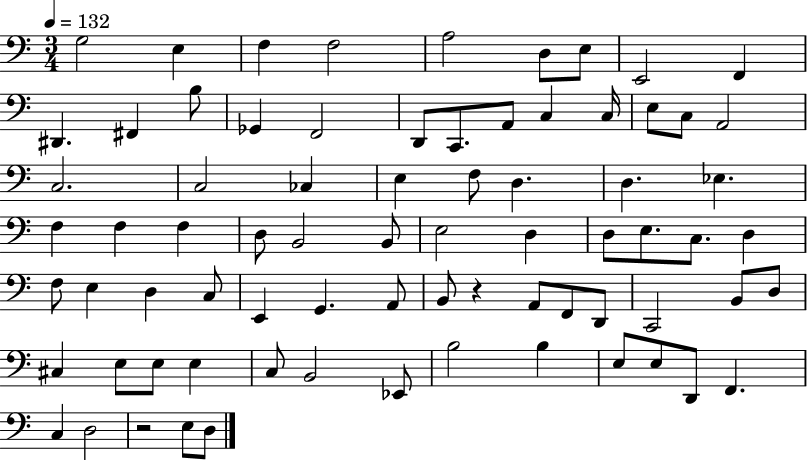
X:1
T:
M:3/4
L:1/8
Q:1/4=132
K:C clef=bass
G,4 E,2 | F,2 F,4 | A,4 D, E, | E,,4 F,,2 |
^D,,3 ^F,,2 B, | _G,,2 F,,4 | D,, C,,3/2 A,, C,2 C,/2 | E, C, A,,4 |
C,6 | C,4 _C,2 | E,2 F, D,3 | D,3 _E,3 |
F,2 F,2 F,2 | D, B,,4 B,, | E,4 D,2 | D, E,3/2 C,3/2 D,2 |
F, E,2 D,2 C, | E,,2 G,,3 A,, | B,, z2 A,, F,, D,, | C,,4 B,, D, |
^C,2 E, E, E,2 | C, B,,4 _E,, | B,4 B,2 | E, E, D,, F,,3 |
C,2 D,4 | z4 E, D, |]